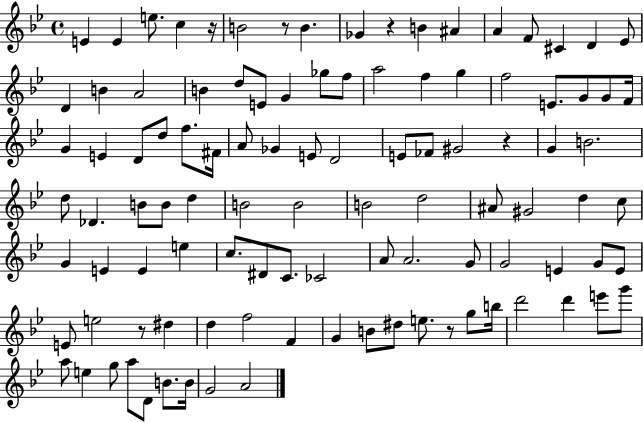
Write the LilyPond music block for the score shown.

{
  \clef treble
  \time 4/4
  \defaultTimeSignature
  \key bes \major
  e'4 e'4 e''8. c''4 r16 | b'2 r8 b'4. | ges'4 r4 b'4 ais'4 | a'4 f'8 cis'4 d'4 ees'8 | \break d'4 b'4 a'2 | b'4 d''8 e'8 g'4 ges''8 f''8 | a''2 f''4 g''4 | f''2 e'8. g'8 g'8 f'16 | \break g'4 e'4 d'8 d''8 f''8. fis'16 | a'8 ges'4 e'8 d'2 | e'8 fes'8 gis'2 r4 | g'4 b'2. | \break d''8 des'4. b'8 b'8 d''4 | b'2 b'2 | b'2 d''2 | ais'8 gis'2 d''4 c''8 | \break g'4 e'4 e'4 e''4 | c''8. dis'8 c'8. ces'2 | a'8 a'2. g'8 | g'2 e'4 g'8 e'8 | \break e'8 e''2 r8 dis''4 | d''4 f''2 f'4 | g'4 b'8 dis''8 e''8. r8 g''8 b''16 | d'''2 d'''4 e'''8 g'''8 | \break a''8 e''4 g''8 a''8 d'8 b'8. b'16 | g'2 a'2 | \bar "|."
}